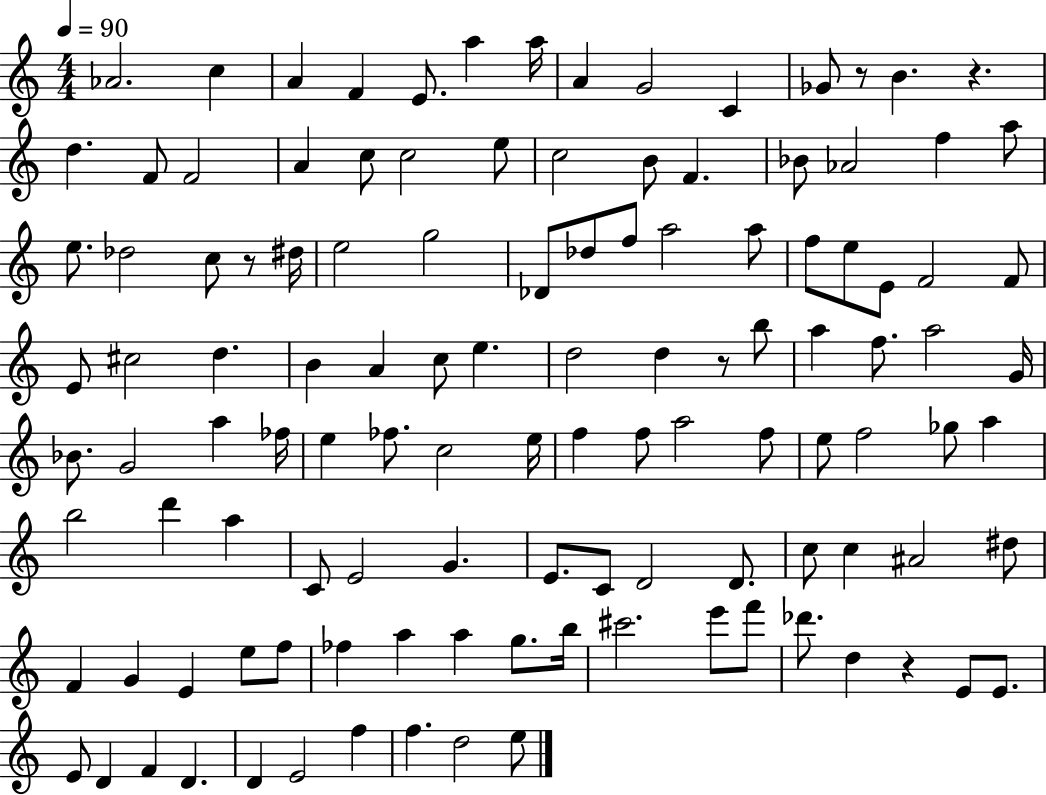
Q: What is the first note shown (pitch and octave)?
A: Ab4